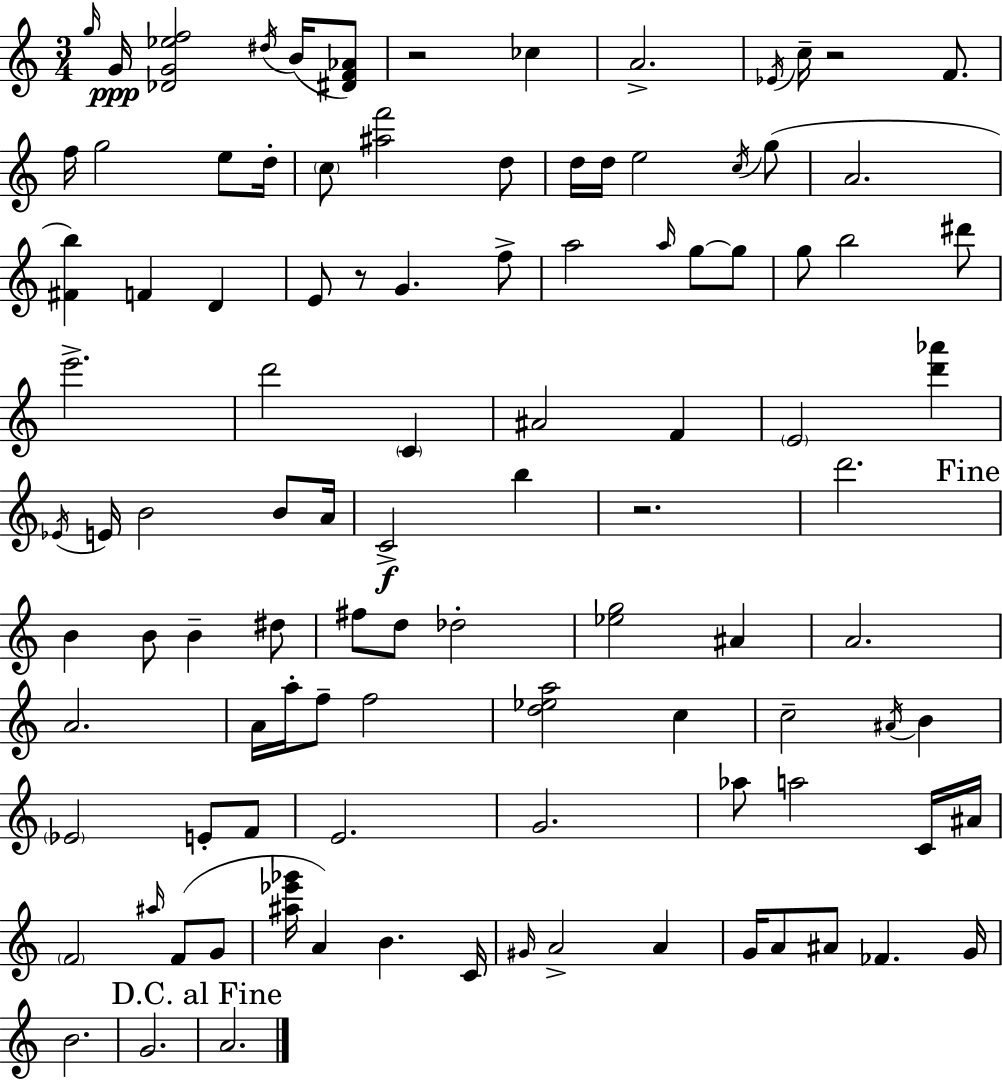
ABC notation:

X:1
T:
M:3/4
L:1/8
K:C
{g/2} !ppp!G/2 [_DG_ef]4 {/^d/2} (B/2 [^DF_A]) | z4 _c2 | !accent!A6 | {/_E/2} !tenuto!c/2 z4 F3/2 |
f/2 g4 e .d/2 | c [^af']4 d | d/2 d/2 e4 {/c/2} (g | A6 |
[^Fb]2) =F2 D2 | E z G3 !accent!f | a4 {a/2} g- g | g b4 ^d' |
!accent!e'6 | d'4 C2 | ^A4 F2 | E4 [d'_a']2 |
{/_E/2} =E/2 B4 B A/2 | !f!!accent!C4 b2 | z6 | d'6 "^Fine"|
B2 B !tenuto!B2 ^d | ^f d ._d4 | [_eg]4 ^A2 | A6 |
A6 | A/2 .a/2 !tenuto!f f4 | [d_ea]4 c2 | !tenuto!c4 {/^A/2} B2 |
_E4 .=E F | E6 | G6 | _a =a4 C/2 ^A/2 |
F4 {^a/2} (F G | [^a_e'_g']/2 =A2) B3 C/2 | {^G/2} !accent!A4 A2 | G/2 A ^A _F3 G/2 |
B6 | G6 | A6 "^D.C. al Fine"|]